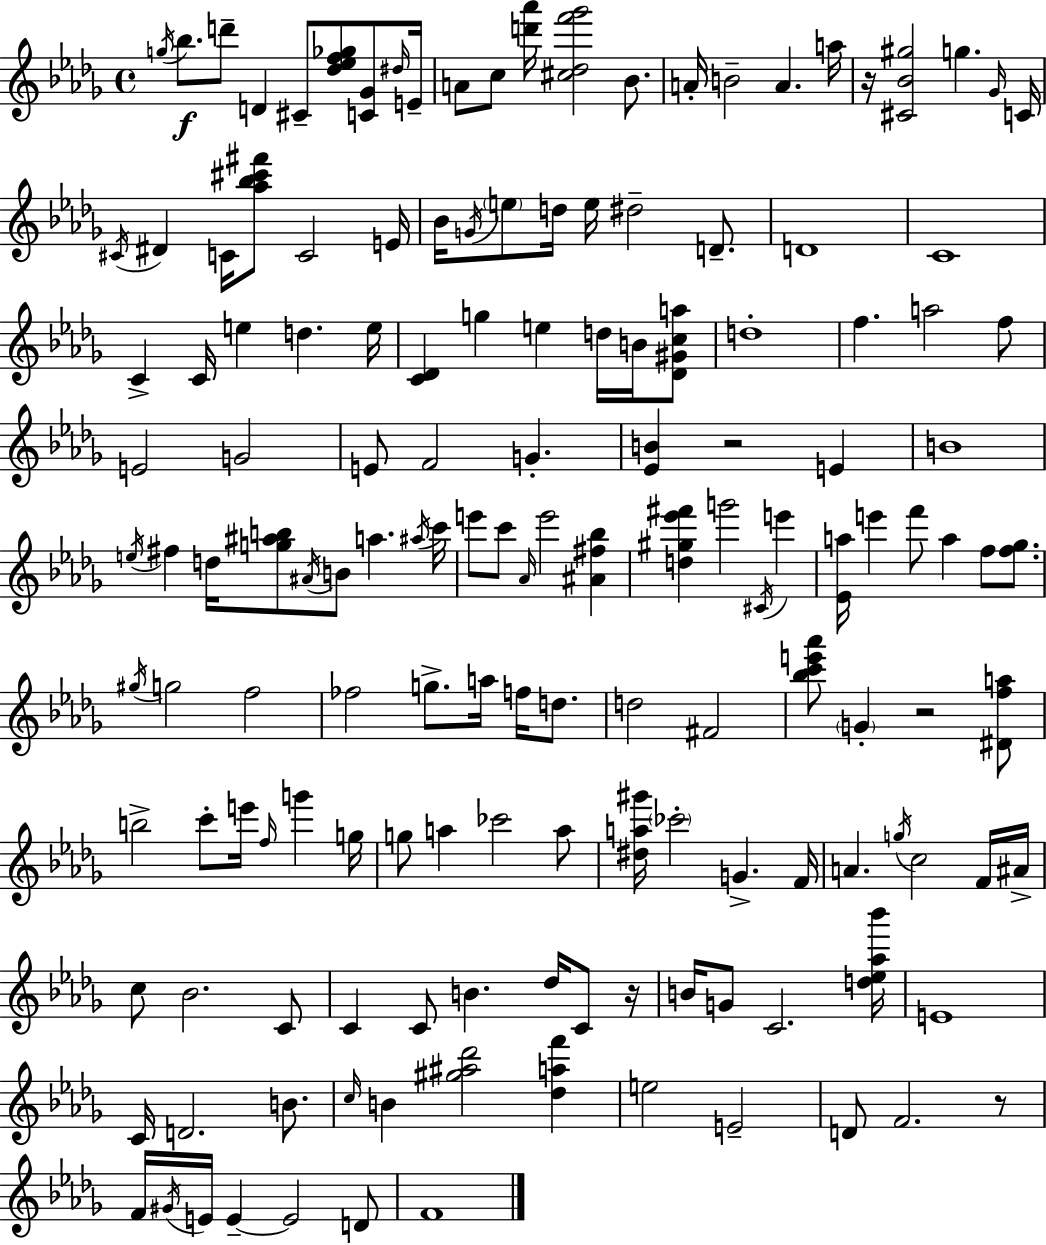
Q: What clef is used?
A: treble